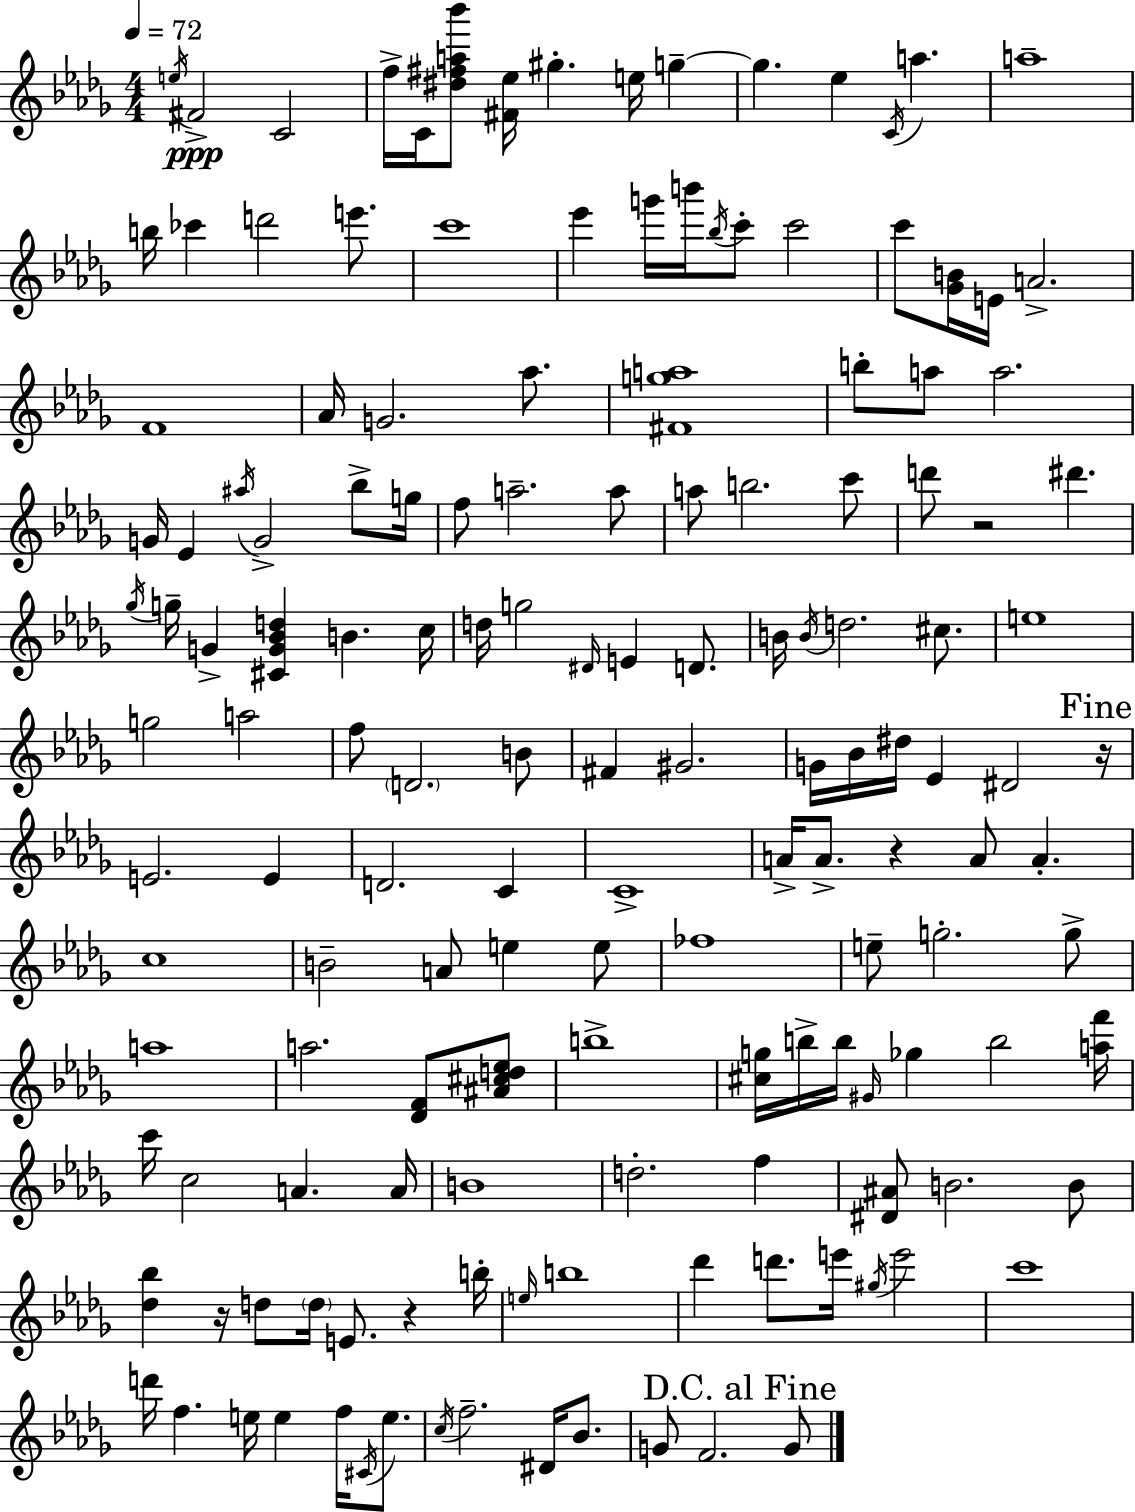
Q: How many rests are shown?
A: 5